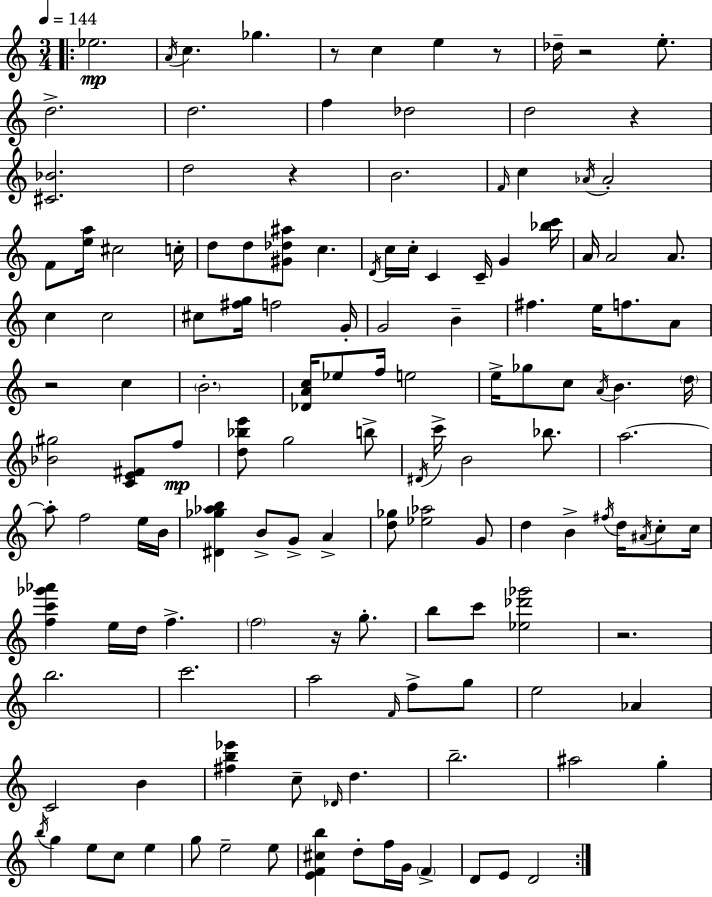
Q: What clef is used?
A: treble